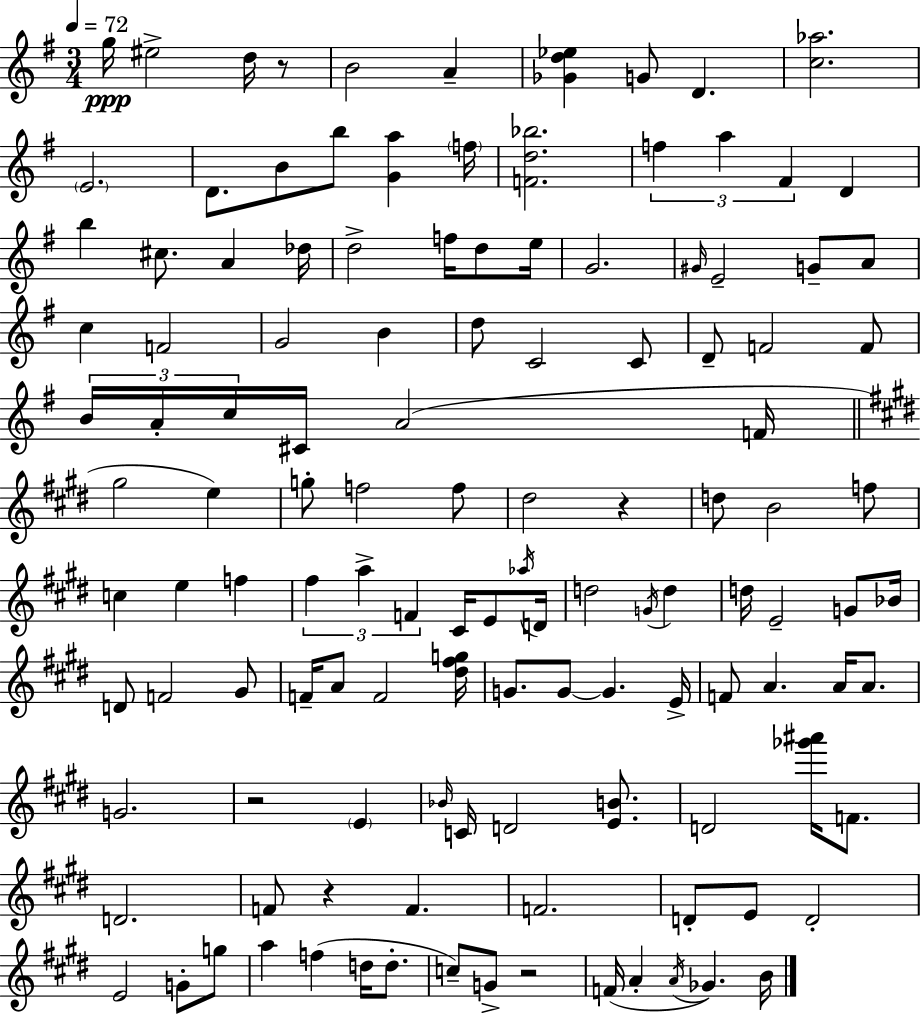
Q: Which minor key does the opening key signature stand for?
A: E minor